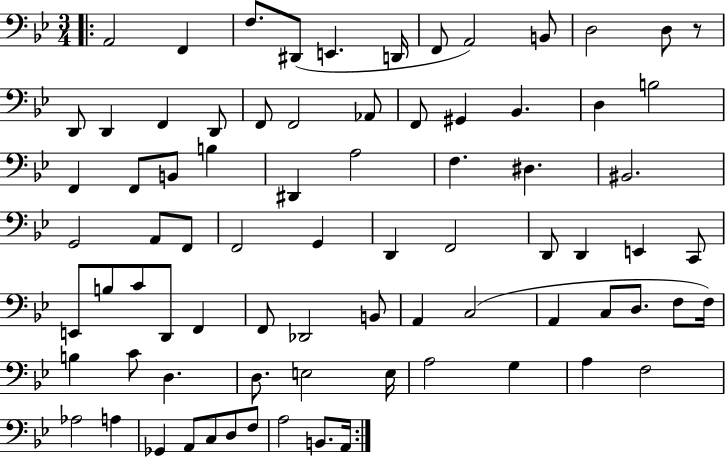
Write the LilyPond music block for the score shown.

{
  \clef bass
  \numericTimeSignature
  \time 3/4
  \key bes \major
  \repeat volta 2 { \bar ".|:" a,2 f,4 | f8. dis,8( e,4. d,16 | f,8 a,2) b,8 | d2 d8 r8 | \break d,8 d,4 f,4 d,8 | f,8 f,2 aes,8 | f,8 gis,4 bes,4. | d4 b2 | \break f,4 f,8 b,8 b4 | dis,4 a2 | f4. dis4. | bis,2. | \break g,2 a,8 f,8 | f,2 g,4 | d,4 f,2 | d,8 d,4 e,4 c,8 | \break e,8 b8 c'8 d,8 f,4 | f,8 des,2 b,8 | a,4 c2( | a,4 c8 d8. f8 f16) | \break b4 c'8 d4. | d8. e2 e16 | a2 g4 | a4 f2 | \break aes2 a4 | ges,4 a,8 c8 d8 f8 | a2 b,8. a,16 | }
}